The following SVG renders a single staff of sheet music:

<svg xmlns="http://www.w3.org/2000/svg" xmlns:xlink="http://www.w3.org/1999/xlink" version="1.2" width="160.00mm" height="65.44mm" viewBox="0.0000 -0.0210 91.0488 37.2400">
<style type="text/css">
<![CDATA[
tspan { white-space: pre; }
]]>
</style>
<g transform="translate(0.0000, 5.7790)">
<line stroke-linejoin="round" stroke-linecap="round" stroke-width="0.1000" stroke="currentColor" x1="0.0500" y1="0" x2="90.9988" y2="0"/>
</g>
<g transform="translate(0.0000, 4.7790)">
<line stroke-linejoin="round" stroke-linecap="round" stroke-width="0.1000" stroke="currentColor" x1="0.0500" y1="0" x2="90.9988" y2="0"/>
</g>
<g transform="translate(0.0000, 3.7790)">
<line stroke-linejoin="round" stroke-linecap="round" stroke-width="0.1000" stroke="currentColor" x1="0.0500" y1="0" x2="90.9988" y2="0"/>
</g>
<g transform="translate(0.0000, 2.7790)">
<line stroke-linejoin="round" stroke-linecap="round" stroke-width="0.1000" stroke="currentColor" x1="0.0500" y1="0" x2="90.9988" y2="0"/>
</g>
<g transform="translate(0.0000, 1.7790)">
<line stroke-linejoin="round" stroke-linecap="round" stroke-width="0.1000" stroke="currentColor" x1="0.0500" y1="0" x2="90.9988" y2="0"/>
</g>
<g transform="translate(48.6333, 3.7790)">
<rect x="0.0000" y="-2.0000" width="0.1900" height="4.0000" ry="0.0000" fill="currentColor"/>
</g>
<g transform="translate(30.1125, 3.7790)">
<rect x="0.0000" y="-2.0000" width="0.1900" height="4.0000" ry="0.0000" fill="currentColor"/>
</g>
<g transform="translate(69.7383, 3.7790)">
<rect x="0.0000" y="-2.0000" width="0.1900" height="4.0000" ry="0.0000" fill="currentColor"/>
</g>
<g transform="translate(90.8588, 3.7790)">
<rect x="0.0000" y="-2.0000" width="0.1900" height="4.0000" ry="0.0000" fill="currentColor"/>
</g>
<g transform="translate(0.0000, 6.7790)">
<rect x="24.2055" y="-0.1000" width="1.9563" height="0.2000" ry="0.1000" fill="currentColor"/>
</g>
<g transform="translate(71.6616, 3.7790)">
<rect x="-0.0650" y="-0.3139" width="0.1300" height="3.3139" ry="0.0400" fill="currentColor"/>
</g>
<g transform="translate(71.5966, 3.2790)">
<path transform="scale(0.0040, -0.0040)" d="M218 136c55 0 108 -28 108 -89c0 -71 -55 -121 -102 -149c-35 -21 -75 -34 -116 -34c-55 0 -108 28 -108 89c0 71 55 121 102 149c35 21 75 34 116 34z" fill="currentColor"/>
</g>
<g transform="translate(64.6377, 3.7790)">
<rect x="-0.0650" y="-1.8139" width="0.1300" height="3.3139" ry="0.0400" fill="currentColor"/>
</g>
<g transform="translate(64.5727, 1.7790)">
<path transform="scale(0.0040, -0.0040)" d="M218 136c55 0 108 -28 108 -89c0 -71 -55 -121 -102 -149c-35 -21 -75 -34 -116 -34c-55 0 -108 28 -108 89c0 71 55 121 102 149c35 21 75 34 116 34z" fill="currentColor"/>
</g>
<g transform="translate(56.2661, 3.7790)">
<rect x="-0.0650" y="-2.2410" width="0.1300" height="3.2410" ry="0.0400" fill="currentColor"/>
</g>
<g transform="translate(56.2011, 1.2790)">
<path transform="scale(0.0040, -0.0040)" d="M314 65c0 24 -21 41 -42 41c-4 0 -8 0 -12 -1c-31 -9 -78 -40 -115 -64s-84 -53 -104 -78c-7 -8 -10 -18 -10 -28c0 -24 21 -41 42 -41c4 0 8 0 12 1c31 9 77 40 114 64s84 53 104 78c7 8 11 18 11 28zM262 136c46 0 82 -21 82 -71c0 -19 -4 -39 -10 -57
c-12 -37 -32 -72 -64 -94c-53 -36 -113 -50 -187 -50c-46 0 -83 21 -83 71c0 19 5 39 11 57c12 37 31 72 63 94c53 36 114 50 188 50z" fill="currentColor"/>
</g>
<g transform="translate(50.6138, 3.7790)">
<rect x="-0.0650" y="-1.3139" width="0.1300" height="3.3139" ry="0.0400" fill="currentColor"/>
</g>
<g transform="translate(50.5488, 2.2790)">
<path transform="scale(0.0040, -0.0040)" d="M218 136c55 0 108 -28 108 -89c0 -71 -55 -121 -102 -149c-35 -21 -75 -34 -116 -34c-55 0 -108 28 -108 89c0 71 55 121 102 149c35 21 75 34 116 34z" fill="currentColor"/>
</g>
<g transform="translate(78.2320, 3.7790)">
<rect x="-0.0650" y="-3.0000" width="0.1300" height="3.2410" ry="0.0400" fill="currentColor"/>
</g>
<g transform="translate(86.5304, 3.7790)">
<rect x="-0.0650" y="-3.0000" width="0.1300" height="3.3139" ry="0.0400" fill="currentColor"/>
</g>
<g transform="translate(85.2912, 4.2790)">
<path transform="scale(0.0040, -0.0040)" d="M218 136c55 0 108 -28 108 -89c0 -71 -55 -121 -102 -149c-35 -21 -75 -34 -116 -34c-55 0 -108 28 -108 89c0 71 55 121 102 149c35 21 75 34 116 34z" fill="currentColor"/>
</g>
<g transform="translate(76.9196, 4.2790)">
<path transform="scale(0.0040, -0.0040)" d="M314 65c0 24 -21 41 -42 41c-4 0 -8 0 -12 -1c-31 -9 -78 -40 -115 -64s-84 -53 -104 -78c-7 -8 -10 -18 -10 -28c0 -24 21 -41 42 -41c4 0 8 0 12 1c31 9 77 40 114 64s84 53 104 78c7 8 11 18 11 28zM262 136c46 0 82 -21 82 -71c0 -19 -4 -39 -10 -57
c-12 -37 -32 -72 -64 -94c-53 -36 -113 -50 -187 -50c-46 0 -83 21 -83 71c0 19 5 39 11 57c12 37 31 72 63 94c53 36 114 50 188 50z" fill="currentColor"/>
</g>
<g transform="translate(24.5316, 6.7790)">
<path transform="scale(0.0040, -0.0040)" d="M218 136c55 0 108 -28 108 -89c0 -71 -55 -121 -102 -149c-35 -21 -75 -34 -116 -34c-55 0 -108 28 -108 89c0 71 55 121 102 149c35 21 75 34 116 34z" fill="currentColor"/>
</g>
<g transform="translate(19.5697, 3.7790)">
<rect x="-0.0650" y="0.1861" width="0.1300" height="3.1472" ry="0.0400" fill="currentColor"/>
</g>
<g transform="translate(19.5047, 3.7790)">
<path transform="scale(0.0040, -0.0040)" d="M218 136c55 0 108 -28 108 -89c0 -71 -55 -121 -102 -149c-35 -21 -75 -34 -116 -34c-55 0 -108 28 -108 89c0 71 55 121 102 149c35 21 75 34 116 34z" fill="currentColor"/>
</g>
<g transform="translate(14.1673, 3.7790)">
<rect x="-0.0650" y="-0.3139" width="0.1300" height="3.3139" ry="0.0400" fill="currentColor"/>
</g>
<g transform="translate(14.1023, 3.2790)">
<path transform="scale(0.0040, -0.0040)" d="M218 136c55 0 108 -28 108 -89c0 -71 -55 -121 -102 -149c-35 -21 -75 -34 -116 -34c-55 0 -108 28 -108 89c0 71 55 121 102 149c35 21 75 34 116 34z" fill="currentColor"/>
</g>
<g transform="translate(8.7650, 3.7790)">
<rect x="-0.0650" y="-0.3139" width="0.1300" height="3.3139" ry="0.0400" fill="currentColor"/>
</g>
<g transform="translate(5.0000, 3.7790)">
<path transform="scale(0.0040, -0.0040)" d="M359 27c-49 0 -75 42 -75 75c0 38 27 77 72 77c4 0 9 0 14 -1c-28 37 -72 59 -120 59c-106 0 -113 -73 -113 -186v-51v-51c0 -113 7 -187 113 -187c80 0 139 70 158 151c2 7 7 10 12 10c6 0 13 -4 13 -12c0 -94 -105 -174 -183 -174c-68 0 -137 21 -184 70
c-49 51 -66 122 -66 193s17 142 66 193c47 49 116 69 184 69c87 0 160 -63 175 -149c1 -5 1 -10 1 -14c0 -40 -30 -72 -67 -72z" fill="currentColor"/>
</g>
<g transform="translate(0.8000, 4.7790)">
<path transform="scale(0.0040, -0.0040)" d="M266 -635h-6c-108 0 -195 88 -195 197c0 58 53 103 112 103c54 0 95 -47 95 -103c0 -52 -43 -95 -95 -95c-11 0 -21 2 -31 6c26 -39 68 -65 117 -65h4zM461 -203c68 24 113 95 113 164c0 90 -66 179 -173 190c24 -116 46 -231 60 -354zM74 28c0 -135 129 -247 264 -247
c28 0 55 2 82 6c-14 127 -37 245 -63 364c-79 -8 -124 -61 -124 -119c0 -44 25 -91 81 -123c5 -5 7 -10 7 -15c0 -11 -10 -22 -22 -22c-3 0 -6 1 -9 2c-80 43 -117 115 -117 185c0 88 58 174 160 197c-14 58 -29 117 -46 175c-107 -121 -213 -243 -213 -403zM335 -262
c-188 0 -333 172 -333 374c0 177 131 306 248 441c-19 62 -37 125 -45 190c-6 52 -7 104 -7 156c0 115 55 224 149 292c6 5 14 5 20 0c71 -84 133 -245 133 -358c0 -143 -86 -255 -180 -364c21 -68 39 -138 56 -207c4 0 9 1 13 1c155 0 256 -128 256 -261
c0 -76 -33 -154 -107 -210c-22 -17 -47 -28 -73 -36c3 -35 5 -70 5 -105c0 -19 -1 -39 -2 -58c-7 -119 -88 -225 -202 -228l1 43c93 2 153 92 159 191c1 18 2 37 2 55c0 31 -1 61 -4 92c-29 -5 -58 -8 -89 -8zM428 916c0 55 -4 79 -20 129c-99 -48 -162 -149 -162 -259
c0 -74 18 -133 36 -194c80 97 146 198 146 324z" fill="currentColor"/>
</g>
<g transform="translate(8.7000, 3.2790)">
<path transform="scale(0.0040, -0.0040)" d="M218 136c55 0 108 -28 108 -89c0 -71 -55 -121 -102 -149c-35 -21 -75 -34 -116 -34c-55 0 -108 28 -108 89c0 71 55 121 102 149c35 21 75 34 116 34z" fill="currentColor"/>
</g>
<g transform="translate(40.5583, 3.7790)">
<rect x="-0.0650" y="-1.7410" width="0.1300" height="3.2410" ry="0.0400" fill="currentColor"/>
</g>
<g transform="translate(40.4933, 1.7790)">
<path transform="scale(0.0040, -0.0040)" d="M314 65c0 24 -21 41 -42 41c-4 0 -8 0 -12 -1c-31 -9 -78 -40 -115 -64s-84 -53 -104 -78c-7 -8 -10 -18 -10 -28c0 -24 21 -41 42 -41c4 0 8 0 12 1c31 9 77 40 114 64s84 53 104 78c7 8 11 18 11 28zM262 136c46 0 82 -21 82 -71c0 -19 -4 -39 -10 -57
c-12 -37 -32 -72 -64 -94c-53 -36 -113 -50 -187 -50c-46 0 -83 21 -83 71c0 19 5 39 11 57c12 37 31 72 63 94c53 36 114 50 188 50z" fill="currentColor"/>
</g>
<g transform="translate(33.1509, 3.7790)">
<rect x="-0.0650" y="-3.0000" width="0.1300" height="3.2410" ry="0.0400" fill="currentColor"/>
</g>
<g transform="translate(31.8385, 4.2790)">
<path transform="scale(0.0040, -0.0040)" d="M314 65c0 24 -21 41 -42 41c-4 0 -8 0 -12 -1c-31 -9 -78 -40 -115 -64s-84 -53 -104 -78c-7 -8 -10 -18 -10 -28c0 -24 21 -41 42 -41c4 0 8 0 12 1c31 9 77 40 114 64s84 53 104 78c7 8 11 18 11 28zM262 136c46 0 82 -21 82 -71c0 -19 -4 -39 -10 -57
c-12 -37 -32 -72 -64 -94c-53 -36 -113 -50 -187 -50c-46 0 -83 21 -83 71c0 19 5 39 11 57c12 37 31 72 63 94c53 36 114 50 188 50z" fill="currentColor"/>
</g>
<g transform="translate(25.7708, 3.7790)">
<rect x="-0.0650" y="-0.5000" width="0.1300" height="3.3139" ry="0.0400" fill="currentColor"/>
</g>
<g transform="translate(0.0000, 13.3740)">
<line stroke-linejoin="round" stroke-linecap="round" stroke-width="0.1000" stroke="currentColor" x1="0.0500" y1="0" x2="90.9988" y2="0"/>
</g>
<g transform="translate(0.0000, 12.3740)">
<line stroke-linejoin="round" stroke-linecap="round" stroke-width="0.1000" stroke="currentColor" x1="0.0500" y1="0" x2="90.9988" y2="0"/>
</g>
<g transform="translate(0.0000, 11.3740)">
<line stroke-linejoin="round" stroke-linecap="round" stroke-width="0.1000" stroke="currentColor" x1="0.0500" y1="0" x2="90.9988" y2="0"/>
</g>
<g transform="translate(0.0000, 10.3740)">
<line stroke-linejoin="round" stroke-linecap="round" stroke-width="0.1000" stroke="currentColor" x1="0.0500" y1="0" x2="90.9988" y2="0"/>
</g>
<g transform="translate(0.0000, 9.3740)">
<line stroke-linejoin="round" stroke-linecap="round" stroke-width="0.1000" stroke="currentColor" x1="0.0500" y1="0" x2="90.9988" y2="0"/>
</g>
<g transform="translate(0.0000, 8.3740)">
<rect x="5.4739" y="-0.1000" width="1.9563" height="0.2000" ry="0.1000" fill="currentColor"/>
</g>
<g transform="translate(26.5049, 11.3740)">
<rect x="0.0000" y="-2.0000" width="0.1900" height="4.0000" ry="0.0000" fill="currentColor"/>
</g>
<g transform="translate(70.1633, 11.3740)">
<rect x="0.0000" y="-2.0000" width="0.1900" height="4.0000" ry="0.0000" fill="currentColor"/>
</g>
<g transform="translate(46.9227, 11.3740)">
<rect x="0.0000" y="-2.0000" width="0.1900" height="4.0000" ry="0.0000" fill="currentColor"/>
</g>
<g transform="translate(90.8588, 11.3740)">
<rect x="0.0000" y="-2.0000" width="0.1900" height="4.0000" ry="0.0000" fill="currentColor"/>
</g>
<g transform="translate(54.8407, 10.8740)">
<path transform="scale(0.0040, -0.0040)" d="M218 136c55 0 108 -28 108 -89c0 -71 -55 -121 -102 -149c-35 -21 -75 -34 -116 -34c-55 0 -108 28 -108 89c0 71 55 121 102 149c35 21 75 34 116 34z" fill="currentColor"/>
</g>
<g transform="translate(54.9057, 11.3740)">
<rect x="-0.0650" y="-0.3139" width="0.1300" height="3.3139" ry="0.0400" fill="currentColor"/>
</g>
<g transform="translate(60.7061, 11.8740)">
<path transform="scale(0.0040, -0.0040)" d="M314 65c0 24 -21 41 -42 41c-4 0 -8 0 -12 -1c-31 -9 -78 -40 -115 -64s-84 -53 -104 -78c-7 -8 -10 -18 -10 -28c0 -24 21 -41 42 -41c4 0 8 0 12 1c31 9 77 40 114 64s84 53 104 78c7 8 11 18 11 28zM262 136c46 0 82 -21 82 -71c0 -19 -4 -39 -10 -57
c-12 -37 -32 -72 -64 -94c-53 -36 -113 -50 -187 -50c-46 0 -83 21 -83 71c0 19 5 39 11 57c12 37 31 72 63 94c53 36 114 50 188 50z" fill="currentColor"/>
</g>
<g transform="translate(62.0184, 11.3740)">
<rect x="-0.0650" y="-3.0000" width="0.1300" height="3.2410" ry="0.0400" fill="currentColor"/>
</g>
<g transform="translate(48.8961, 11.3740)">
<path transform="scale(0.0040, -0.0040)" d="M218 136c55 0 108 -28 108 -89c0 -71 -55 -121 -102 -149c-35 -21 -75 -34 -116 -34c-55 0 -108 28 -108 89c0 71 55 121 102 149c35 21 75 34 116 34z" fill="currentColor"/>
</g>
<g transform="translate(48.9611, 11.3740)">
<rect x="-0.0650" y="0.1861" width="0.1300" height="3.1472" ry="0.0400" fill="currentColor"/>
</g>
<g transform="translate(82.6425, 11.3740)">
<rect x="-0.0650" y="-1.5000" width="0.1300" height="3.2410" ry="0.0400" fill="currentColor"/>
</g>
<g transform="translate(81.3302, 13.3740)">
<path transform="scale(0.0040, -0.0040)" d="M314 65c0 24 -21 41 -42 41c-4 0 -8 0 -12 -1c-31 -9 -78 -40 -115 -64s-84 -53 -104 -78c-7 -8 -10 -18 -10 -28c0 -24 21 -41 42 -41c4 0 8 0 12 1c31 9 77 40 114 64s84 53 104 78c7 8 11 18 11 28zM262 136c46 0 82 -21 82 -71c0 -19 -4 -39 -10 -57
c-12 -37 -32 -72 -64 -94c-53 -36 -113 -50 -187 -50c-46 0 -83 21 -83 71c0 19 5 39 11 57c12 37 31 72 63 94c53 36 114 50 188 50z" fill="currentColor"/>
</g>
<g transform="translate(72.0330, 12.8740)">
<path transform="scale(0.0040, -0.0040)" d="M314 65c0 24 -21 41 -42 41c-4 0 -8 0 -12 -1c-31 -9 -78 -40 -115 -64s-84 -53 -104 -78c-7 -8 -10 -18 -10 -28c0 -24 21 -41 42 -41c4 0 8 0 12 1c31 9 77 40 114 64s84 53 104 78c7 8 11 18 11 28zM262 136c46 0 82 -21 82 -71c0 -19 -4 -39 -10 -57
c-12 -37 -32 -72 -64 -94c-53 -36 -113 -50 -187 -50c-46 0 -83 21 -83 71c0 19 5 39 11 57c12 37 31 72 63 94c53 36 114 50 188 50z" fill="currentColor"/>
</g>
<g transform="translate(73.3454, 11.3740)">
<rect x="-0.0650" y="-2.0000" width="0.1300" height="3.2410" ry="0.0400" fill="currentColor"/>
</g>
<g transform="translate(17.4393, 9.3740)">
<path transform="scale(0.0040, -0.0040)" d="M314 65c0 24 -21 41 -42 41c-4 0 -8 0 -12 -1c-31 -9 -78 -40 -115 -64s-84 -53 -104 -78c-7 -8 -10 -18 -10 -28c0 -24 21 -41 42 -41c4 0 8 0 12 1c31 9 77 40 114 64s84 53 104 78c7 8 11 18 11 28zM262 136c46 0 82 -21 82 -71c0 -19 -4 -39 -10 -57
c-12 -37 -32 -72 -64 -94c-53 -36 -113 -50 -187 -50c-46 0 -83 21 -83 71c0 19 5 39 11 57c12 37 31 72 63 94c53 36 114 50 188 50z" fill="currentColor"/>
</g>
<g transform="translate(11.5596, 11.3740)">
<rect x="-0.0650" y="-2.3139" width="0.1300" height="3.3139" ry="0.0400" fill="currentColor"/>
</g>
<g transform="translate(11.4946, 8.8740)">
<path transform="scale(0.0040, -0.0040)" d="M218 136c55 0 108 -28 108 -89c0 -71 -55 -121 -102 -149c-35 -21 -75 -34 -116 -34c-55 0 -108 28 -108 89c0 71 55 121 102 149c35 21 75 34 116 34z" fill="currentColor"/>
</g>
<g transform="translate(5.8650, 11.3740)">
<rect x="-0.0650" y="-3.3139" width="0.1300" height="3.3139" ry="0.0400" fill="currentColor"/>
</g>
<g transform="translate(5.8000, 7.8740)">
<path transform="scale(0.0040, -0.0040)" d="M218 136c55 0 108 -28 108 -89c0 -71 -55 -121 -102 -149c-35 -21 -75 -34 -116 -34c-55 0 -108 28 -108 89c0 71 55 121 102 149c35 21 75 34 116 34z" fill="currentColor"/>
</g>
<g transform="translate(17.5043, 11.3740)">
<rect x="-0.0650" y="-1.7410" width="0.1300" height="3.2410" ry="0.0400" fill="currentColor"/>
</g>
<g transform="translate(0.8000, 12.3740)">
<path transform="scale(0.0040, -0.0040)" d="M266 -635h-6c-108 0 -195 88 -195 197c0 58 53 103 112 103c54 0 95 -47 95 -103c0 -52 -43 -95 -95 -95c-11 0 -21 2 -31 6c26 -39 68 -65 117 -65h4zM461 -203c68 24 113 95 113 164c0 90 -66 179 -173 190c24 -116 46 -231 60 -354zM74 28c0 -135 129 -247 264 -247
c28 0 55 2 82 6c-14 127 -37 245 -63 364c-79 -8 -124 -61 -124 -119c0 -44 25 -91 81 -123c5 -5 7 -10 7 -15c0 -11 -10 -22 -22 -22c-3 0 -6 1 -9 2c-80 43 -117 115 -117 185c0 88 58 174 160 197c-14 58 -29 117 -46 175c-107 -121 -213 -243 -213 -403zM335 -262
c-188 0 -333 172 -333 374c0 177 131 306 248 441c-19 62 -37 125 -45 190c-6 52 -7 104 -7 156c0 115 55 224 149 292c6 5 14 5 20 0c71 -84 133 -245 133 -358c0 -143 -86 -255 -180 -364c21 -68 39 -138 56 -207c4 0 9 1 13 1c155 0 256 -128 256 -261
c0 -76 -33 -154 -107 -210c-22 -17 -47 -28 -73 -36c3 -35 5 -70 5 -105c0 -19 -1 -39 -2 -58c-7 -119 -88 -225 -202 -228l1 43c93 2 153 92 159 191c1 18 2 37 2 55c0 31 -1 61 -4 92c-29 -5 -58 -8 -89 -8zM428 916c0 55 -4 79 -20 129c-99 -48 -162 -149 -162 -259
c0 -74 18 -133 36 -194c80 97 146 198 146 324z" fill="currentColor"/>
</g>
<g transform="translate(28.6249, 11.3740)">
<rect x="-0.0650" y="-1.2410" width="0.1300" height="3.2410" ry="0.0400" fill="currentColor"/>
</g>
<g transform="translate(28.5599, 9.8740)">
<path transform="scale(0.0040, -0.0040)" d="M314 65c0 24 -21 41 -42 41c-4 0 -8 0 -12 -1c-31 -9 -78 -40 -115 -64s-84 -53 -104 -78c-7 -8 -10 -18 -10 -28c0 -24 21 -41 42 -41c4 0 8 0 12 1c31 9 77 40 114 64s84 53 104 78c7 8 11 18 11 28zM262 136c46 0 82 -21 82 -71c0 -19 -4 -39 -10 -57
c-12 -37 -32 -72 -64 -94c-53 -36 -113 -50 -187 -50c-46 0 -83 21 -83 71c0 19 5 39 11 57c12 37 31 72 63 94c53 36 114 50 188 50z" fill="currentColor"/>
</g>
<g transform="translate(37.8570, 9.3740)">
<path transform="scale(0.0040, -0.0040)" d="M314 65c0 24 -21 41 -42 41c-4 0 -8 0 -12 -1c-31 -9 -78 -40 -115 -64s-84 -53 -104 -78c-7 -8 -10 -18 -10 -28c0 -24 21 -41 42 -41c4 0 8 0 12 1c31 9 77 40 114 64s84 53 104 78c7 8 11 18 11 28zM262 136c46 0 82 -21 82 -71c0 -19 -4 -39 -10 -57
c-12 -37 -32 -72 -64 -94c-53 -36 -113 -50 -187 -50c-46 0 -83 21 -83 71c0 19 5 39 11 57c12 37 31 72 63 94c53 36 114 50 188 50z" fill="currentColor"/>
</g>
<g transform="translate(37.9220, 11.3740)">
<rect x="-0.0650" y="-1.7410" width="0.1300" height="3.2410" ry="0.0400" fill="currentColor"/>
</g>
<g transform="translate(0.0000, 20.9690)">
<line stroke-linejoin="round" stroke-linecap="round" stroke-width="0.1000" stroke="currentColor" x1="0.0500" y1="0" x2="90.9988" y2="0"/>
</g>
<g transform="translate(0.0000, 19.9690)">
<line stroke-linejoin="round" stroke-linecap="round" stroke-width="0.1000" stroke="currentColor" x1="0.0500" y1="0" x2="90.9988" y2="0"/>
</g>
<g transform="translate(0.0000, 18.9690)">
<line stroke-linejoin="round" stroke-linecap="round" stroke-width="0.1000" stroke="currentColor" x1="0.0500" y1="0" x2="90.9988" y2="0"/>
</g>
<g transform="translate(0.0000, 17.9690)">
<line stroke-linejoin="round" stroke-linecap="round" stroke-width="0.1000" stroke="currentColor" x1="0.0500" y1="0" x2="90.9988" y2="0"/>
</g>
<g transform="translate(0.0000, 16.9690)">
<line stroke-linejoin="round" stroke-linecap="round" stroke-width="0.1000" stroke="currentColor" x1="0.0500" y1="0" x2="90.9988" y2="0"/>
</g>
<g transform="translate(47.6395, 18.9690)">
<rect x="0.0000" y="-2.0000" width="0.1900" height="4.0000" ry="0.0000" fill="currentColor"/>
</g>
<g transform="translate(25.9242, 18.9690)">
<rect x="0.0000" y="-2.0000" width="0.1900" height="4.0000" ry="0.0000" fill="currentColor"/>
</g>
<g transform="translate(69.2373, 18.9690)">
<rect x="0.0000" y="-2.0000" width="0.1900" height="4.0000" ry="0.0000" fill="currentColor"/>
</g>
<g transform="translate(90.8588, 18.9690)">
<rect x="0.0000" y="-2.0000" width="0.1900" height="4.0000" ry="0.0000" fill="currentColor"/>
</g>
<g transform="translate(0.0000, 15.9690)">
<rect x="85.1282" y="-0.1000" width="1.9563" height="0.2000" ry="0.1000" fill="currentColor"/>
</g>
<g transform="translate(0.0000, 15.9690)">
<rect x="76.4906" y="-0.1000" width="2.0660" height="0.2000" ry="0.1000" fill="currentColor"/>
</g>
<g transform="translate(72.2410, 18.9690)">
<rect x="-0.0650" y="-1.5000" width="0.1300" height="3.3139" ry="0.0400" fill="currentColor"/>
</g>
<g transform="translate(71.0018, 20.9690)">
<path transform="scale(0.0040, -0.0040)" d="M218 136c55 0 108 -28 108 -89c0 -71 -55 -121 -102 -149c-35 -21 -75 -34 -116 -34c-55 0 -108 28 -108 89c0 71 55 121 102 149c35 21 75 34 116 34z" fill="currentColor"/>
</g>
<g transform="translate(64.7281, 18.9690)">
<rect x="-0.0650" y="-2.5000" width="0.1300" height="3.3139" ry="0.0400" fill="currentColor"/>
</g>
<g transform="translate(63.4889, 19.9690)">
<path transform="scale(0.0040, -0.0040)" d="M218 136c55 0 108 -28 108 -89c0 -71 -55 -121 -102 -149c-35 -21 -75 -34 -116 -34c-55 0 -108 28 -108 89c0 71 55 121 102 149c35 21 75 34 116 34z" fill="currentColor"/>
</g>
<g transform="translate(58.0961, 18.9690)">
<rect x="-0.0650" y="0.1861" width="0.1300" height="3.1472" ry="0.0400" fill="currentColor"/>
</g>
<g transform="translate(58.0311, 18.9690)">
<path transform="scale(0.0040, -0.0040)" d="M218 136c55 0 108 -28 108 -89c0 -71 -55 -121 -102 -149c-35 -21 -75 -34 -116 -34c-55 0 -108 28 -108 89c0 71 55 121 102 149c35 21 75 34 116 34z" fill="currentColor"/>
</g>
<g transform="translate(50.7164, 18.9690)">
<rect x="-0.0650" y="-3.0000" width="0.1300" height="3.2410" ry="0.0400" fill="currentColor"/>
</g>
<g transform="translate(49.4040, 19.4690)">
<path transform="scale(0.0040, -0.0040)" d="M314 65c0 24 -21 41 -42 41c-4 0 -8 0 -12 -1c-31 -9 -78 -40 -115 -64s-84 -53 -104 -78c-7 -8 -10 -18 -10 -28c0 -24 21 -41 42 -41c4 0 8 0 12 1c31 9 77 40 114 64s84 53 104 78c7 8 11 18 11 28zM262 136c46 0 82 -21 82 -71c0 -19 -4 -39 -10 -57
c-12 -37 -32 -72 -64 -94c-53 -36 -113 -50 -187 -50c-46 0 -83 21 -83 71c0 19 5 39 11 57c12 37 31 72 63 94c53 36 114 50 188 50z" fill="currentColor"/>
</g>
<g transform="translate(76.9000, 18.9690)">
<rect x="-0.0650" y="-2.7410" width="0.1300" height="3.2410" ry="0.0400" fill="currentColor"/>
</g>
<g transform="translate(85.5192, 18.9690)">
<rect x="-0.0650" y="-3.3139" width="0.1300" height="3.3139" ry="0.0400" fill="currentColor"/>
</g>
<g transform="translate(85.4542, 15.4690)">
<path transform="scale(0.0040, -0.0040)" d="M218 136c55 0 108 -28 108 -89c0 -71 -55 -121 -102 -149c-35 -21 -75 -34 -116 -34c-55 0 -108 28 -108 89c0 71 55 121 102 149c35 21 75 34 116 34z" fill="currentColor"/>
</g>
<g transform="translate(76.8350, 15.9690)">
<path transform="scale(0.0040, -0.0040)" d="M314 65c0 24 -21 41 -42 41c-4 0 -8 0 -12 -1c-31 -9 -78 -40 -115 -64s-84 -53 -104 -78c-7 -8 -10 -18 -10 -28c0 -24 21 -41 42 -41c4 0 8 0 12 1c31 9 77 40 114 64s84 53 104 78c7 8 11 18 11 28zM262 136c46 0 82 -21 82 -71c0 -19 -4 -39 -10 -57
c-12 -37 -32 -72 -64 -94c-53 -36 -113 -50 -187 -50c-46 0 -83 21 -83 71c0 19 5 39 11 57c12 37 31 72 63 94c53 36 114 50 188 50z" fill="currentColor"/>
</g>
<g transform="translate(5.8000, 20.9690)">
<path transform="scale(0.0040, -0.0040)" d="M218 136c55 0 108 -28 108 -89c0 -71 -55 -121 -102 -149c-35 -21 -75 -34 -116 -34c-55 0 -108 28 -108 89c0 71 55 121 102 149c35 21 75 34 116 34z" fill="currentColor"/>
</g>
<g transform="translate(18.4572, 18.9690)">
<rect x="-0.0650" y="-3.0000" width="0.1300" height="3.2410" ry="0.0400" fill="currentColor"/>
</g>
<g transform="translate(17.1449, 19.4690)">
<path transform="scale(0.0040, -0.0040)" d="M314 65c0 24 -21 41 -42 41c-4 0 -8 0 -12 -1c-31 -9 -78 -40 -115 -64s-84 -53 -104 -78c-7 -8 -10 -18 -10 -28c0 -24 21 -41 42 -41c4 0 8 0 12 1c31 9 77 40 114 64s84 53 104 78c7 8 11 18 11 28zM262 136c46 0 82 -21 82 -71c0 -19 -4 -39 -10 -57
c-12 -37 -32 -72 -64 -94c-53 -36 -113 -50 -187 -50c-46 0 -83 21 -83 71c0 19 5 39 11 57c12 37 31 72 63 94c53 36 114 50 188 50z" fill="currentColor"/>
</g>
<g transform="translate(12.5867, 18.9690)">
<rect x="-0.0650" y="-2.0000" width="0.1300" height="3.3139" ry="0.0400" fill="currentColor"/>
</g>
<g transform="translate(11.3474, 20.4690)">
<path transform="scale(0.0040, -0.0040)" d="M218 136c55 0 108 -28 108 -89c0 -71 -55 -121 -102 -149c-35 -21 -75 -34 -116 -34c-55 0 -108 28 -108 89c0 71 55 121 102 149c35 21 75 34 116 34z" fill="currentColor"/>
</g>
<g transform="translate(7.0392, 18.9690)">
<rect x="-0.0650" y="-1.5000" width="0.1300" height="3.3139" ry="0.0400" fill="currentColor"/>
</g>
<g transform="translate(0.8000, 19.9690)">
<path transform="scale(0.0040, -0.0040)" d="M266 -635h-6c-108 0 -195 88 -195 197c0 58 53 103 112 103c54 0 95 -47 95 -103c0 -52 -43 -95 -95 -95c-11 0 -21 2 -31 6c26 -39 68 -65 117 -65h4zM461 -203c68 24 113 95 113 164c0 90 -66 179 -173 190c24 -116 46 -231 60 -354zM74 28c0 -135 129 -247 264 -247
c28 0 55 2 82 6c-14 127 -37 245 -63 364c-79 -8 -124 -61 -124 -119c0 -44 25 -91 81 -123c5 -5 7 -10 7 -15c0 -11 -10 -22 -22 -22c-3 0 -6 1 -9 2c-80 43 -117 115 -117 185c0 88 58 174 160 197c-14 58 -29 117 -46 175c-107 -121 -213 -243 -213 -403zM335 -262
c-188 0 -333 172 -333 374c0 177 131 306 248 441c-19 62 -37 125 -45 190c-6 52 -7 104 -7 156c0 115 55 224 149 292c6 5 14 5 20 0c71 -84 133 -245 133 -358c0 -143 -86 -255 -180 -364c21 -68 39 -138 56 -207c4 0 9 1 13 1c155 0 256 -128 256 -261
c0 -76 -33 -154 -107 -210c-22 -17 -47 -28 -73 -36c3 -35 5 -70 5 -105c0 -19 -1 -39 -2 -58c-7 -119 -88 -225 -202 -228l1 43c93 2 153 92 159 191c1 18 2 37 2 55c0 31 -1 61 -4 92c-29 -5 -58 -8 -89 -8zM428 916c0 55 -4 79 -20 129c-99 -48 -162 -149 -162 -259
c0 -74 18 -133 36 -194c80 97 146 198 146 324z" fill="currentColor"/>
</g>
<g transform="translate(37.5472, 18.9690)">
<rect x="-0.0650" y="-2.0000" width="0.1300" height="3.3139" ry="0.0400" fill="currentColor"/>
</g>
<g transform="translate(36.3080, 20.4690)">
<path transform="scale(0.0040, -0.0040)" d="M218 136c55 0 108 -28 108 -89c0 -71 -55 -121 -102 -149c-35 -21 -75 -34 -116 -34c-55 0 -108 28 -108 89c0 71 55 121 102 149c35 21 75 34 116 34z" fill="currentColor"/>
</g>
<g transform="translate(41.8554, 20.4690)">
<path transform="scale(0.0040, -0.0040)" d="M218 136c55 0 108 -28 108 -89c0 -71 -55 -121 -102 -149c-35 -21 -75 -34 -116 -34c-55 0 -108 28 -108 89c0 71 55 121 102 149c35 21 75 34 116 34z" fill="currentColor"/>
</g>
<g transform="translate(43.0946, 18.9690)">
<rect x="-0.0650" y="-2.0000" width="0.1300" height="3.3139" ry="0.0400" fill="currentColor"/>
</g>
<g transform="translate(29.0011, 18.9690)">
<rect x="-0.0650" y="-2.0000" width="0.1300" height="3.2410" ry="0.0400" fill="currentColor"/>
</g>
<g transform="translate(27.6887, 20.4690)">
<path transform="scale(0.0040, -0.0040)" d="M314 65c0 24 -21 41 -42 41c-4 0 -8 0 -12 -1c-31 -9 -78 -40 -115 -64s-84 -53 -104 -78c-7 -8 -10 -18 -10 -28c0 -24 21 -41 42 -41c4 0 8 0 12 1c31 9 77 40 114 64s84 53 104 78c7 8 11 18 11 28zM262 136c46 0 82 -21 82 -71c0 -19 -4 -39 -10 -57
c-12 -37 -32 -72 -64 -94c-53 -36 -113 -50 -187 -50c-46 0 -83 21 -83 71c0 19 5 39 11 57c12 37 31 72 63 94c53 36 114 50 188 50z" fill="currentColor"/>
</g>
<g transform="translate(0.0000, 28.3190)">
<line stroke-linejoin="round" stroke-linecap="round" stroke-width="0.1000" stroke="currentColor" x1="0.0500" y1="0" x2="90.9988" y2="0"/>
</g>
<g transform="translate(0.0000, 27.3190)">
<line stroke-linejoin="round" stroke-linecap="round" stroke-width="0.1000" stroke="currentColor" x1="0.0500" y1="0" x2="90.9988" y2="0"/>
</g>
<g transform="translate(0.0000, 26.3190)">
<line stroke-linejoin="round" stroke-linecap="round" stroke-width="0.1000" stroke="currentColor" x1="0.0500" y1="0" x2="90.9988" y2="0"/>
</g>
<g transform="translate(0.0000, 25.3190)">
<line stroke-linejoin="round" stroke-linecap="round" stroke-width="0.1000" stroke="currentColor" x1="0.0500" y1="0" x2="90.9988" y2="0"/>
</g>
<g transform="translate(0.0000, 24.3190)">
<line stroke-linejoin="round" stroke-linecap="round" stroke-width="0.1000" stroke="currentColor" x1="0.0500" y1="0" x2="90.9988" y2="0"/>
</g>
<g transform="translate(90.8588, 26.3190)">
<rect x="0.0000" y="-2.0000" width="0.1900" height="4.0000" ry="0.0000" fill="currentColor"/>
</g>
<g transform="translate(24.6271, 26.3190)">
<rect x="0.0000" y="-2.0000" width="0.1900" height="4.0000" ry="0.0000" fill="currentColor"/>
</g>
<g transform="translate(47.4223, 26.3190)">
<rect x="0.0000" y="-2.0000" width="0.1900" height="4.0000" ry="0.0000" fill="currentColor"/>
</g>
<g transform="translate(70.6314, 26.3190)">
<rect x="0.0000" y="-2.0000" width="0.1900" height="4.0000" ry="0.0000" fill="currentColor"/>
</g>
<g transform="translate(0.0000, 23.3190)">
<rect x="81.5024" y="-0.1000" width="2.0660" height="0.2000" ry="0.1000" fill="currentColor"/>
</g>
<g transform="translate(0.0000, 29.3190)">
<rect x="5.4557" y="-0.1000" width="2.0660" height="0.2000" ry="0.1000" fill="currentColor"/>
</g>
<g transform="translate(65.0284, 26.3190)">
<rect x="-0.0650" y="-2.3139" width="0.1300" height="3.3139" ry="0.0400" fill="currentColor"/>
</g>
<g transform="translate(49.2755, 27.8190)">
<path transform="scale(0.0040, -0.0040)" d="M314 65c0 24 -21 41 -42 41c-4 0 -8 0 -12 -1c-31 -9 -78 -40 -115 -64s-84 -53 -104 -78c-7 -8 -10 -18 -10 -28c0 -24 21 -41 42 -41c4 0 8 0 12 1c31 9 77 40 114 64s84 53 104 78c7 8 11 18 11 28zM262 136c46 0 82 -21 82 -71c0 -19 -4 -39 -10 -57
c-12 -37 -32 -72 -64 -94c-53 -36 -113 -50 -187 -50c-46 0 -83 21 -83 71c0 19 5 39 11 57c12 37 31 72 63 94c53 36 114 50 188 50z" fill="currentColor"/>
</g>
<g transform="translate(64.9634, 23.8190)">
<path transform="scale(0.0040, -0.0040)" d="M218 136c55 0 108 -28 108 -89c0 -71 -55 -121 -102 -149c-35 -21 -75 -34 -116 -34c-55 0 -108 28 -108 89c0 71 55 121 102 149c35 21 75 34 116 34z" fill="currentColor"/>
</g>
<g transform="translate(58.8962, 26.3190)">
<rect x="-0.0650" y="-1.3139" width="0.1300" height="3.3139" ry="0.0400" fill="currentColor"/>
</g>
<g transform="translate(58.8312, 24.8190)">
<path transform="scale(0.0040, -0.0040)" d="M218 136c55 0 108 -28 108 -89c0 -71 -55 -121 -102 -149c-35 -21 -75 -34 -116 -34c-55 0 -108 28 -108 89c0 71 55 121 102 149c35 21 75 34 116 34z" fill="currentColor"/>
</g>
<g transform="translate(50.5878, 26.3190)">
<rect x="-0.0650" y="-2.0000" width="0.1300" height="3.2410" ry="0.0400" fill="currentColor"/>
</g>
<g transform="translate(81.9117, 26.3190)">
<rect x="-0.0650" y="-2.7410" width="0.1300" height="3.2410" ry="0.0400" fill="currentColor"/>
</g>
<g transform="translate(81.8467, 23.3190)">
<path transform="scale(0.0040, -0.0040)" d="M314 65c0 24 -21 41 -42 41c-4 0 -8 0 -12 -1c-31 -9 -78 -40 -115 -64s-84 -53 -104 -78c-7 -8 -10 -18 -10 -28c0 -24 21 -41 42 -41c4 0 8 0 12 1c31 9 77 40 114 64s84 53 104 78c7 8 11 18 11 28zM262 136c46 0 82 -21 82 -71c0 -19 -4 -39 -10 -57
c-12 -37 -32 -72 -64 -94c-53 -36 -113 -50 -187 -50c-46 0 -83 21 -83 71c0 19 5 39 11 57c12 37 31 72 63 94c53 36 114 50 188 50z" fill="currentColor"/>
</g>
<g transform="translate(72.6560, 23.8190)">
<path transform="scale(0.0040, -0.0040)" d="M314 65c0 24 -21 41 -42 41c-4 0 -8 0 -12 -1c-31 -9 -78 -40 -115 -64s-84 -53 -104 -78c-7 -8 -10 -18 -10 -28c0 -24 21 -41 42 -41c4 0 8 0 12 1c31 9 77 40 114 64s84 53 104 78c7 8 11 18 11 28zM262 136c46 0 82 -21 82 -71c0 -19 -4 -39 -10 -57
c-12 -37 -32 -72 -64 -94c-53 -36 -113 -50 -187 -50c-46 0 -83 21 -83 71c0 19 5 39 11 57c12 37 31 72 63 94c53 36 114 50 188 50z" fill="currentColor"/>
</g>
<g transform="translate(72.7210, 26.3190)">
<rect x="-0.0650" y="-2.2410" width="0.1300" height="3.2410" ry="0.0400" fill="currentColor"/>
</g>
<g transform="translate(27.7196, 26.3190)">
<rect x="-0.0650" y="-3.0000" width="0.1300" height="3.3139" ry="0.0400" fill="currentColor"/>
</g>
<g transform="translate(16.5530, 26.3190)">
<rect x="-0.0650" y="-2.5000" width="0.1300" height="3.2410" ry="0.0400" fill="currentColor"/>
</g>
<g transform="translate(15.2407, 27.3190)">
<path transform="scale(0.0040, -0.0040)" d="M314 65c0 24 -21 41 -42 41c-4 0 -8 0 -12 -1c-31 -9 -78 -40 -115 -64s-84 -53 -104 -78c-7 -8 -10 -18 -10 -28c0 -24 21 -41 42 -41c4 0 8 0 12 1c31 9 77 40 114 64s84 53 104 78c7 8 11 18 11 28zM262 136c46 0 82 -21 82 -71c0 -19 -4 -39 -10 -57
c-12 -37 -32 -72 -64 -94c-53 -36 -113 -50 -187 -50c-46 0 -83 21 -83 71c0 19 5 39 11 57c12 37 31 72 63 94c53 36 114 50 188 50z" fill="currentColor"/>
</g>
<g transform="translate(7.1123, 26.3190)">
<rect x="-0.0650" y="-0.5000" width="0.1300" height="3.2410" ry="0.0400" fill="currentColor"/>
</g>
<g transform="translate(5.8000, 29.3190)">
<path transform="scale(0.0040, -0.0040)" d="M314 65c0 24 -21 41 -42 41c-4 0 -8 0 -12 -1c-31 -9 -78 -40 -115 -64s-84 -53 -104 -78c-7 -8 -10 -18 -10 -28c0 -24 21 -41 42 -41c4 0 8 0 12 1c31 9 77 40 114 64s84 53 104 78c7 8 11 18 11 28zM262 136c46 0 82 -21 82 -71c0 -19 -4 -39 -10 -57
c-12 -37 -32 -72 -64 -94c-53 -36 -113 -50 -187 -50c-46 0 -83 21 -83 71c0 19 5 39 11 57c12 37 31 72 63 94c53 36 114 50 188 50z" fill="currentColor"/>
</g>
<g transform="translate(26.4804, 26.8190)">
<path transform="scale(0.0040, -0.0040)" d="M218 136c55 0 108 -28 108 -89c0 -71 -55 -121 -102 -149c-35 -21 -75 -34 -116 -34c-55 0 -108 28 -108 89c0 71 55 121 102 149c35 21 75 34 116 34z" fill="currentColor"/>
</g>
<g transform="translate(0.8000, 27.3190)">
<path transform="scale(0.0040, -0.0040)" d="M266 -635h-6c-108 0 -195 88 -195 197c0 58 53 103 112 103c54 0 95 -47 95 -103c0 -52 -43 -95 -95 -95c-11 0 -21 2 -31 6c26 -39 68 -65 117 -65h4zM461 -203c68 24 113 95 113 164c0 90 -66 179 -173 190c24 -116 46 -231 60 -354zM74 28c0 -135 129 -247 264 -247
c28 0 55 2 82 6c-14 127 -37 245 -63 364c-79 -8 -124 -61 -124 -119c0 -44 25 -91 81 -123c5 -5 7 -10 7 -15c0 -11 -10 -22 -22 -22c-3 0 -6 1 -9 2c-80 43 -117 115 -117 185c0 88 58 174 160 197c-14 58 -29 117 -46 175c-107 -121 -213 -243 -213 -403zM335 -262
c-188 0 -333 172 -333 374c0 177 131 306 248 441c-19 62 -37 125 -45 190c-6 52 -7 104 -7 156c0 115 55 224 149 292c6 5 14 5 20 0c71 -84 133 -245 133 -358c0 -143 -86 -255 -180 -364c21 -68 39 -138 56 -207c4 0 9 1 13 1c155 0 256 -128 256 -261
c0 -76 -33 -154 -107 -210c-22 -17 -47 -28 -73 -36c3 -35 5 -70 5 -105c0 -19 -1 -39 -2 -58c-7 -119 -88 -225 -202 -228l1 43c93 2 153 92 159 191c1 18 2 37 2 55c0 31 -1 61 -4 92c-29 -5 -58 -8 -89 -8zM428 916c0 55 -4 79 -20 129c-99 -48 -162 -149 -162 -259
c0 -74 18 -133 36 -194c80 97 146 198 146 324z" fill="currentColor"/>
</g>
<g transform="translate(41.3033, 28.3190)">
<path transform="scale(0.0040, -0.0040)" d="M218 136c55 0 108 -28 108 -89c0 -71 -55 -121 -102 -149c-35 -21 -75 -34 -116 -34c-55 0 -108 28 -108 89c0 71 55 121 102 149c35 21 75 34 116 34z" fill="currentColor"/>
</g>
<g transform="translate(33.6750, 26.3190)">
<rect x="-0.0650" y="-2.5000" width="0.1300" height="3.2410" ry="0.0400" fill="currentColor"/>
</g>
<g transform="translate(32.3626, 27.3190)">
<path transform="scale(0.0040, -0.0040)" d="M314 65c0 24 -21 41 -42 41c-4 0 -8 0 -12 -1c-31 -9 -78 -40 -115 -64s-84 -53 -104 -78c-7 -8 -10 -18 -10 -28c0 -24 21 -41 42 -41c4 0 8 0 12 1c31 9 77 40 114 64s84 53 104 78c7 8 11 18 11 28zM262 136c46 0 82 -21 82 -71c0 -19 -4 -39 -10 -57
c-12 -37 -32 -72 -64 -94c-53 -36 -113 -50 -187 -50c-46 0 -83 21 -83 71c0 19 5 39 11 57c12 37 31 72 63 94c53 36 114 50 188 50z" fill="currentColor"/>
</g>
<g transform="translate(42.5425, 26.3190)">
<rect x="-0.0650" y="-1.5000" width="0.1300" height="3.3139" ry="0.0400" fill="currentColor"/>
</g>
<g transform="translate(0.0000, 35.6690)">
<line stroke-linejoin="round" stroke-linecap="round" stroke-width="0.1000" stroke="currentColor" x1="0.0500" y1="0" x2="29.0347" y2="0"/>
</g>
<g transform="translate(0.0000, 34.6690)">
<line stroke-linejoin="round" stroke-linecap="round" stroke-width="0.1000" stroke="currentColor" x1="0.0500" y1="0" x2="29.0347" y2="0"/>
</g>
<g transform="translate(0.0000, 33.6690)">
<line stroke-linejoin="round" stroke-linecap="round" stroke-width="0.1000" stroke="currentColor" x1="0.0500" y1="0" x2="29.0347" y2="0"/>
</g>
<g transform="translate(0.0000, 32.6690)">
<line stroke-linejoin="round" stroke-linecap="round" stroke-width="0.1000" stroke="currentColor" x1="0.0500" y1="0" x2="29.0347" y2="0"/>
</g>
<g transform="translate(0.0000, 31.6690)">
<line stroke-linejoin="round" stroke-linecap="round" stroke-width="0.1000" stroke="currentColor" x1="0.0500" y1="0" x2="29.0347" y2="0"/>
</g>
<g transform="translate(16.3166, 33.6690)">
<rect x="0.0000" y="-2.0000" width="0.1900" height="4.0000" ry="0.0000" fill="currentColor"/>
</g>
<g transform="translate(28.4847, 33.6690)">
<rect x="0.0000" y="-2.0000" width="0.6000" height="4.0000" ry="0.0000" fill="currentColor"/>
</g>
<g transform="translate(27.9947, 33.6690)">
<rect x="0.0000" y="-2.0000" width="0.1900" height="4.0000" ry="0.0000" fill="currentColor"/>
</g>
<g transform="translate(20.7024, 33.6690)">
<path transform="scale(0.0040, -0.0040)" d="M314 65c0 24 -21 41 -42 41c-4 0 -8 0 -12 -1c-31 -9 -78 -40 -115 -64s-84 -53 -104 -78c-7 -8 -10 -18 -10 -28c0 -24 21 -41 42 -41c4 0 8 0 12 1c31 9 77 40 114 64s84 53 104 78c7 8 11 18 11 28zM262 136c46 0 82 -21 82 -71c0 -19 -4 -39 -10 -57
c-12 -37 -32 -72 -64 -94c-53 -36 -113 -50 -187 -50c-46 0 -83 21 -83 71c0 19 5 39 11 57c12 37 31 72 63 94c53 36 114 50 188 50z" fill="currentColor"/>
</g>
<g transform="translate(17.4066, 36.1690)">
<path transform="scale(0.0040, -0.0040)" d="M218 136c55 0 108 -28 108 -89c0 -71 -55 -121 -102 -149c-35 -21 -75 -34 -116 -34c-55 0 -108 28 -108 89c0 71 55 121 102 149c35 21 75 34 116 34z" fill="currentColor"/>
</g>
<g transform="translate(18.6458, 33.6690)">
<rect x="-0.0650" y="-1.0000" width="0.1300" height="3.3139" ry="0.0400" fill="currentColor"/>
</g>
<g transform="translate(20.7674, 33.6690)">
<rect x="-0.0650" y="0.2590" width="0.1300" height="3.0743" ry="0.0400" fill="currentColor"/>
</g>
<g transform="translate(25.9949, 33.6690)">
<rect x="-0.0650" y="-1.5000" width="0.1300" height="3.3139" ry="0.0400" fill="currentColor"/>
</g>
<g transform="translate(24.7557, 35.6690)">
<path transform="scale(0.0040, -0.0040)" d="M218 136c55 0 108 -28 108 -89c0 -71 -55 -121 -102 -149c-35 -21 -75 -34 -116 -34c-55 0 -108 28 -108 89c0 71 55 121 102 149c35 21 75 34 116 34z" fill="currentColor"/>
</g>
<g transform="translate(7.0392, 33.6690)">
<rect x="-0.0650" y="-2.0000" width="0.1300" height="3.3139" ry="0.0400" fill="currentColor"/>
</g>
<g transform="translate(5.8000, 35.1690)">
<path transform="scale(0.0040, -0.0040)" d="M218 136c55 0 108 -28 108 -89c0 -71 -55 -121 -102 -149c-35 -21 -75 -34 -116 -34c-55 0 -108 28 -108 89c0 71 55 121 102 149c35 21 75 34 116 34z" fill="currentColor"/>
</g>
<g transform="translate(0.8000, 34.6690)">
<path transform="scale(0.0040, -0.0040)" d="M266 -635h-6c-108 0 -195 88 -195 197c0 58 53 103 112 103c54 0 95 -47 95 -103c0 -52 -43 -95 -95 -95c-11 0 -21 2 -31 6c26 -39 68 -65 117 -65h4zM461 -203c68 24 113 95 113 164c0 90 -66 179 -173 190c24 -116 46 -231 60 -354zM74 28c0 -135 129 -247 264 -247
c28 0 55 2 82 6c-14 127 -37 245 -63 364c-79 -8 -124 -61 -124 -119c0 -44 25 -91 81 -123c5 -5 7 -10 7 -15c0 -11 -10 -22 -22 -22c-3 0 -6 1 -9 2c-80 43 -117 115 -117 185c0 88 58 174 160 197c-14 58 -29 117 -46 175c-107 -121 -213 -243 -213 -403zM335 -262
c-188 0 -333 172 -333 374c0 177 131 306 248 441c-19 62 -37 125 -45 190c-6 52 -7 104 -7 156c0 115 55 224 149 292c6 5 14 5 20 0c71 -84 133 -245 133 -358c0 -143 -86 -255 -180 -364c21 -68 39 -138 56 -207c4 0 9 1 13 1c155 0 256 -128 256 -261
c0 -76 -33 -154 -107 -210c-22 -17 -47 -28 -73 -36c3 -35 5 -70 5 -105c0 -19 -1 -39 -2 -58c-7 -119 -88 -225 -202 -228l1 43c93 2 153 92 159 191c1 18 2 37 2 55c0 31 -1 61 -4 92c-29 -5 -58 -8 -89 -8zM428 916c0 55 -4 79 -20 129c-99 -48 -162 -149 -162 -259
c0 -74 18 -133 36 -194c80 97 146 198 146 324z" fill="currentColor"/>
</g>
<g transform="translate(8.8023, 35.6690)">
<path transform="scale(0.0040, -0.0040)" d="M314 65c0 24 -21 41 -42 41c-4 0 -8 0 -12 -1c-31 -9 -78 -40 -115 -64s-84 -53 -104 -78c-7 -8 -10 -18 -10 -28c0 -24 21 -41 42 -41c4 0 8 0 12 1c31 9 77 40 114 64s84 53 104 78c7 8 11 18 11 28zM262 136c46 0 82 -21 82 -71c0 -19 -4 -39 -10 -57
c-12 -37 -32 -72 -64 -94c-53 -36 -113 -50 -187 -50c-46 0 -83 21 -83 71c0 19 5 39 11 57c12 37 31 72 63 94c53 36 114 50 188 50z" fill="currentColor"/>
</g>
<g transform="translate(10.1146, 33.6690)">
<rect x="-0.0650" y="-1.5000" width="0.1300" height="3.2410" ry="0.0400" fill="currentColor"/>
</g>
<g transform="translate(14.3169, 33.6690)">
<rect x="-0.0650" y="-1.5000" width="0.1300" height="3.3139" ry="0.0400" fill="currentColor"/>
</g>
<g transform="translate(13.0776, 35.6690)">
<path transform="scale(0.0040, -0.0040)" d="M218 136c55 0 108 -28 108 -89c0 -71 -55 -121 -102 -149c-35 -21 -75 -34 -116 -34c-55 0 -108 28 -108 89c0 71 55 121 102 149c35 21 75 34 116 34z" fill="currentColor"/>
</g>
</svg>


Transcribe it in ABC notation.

X:1
T:
M:C
L:1/8
K:C
c2 c2 B2 C2 | A4 f4 | e2 g4 f2 | c2 A4 A2 |
b2 g2 f4 | e4 f4 | B2 c2 A4 | F4 E4 |
E2 F2 A4 | F4 F2 F2 | A4 B2 G2 | E2 a4 b2 |
C4 G4 | A2 G4 E2 | F4 e2 g2 | g4 a4 |
F2 E4 E2 | D2 B4 E2 |]